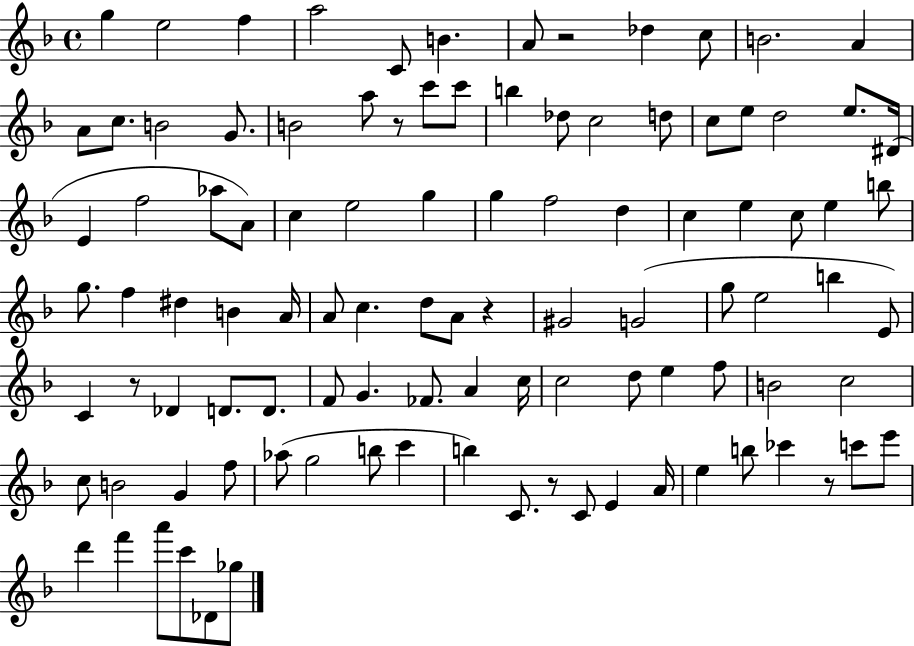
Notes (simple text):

G5/q E5/h F5/q A5/h C4/e B4/q. A4/e R/h Db5/q C5/e B4/h. A4/q A4/e C5/e. B4/h G4/e. B4/h A5/e R/e C6/e C6/e B5/q Db5/e C5/h D5/e C5/e E5/e D5/h E5/e. D#4/s E4/q F5/h Ab5/e A4/e C5/q E5/h G5/q G5/q F5/h D5/q C5/q E5/q C5/e E5/q B5/e G5/e. F5/q D#5/q B4/q A4/s A4/e C5/q. D5/e A4/e R/q G#4/h G4/h G5/e E5/h B5/q E4/e C4/q R/e Db4/q D4/e. D4/e. F4/e G4/q. Fb4/e. A4/q C5/s C5/h D5/e E5/q F5/e B4/h C5/h C5/e B4/h G4/q F5/e Ab5/e G5/h B5/e C6/q B5/q C4/e. R/e C4/e E4/q A4/s E5/q B5/e Cb6/q R/e C6/e E6/e D6/q F6/q A6/e C6/e Db4/e Gb5/e